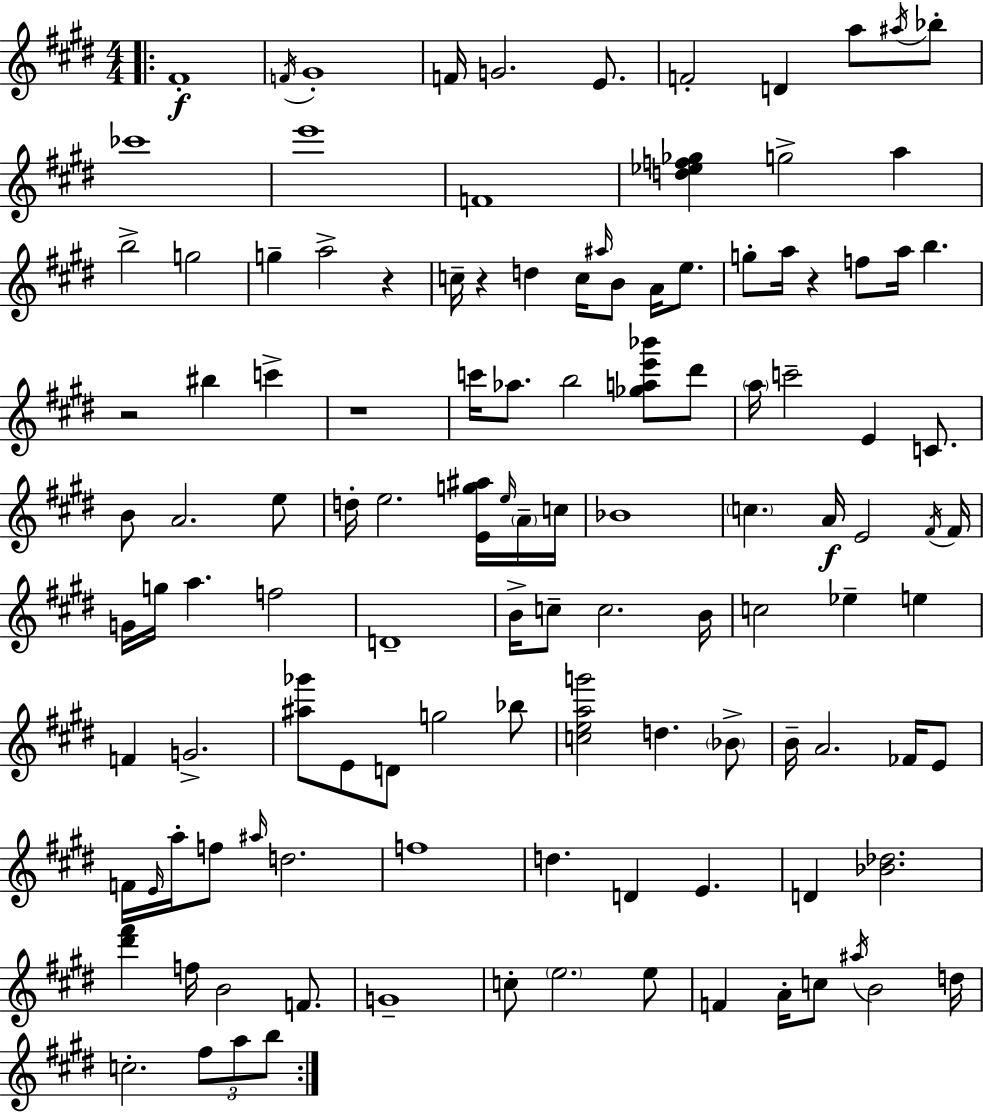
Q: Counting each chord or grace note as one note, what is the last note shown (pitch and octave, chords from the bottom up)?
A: B5